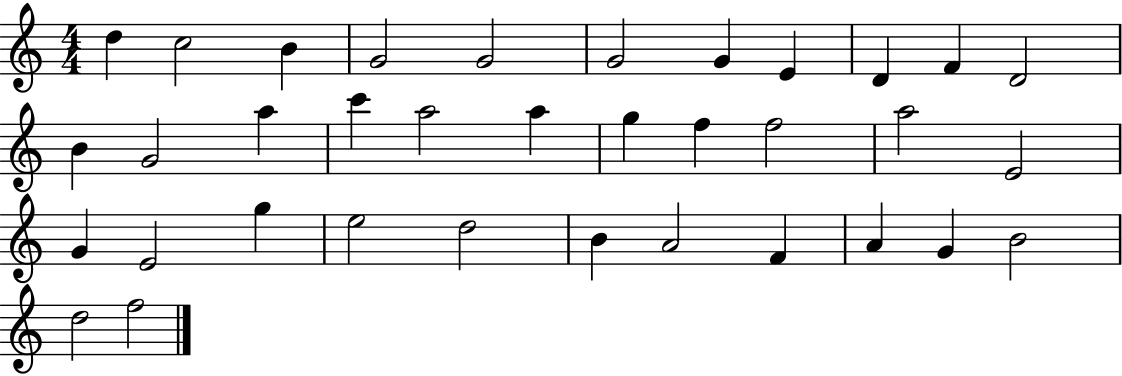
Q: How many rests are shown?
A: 0